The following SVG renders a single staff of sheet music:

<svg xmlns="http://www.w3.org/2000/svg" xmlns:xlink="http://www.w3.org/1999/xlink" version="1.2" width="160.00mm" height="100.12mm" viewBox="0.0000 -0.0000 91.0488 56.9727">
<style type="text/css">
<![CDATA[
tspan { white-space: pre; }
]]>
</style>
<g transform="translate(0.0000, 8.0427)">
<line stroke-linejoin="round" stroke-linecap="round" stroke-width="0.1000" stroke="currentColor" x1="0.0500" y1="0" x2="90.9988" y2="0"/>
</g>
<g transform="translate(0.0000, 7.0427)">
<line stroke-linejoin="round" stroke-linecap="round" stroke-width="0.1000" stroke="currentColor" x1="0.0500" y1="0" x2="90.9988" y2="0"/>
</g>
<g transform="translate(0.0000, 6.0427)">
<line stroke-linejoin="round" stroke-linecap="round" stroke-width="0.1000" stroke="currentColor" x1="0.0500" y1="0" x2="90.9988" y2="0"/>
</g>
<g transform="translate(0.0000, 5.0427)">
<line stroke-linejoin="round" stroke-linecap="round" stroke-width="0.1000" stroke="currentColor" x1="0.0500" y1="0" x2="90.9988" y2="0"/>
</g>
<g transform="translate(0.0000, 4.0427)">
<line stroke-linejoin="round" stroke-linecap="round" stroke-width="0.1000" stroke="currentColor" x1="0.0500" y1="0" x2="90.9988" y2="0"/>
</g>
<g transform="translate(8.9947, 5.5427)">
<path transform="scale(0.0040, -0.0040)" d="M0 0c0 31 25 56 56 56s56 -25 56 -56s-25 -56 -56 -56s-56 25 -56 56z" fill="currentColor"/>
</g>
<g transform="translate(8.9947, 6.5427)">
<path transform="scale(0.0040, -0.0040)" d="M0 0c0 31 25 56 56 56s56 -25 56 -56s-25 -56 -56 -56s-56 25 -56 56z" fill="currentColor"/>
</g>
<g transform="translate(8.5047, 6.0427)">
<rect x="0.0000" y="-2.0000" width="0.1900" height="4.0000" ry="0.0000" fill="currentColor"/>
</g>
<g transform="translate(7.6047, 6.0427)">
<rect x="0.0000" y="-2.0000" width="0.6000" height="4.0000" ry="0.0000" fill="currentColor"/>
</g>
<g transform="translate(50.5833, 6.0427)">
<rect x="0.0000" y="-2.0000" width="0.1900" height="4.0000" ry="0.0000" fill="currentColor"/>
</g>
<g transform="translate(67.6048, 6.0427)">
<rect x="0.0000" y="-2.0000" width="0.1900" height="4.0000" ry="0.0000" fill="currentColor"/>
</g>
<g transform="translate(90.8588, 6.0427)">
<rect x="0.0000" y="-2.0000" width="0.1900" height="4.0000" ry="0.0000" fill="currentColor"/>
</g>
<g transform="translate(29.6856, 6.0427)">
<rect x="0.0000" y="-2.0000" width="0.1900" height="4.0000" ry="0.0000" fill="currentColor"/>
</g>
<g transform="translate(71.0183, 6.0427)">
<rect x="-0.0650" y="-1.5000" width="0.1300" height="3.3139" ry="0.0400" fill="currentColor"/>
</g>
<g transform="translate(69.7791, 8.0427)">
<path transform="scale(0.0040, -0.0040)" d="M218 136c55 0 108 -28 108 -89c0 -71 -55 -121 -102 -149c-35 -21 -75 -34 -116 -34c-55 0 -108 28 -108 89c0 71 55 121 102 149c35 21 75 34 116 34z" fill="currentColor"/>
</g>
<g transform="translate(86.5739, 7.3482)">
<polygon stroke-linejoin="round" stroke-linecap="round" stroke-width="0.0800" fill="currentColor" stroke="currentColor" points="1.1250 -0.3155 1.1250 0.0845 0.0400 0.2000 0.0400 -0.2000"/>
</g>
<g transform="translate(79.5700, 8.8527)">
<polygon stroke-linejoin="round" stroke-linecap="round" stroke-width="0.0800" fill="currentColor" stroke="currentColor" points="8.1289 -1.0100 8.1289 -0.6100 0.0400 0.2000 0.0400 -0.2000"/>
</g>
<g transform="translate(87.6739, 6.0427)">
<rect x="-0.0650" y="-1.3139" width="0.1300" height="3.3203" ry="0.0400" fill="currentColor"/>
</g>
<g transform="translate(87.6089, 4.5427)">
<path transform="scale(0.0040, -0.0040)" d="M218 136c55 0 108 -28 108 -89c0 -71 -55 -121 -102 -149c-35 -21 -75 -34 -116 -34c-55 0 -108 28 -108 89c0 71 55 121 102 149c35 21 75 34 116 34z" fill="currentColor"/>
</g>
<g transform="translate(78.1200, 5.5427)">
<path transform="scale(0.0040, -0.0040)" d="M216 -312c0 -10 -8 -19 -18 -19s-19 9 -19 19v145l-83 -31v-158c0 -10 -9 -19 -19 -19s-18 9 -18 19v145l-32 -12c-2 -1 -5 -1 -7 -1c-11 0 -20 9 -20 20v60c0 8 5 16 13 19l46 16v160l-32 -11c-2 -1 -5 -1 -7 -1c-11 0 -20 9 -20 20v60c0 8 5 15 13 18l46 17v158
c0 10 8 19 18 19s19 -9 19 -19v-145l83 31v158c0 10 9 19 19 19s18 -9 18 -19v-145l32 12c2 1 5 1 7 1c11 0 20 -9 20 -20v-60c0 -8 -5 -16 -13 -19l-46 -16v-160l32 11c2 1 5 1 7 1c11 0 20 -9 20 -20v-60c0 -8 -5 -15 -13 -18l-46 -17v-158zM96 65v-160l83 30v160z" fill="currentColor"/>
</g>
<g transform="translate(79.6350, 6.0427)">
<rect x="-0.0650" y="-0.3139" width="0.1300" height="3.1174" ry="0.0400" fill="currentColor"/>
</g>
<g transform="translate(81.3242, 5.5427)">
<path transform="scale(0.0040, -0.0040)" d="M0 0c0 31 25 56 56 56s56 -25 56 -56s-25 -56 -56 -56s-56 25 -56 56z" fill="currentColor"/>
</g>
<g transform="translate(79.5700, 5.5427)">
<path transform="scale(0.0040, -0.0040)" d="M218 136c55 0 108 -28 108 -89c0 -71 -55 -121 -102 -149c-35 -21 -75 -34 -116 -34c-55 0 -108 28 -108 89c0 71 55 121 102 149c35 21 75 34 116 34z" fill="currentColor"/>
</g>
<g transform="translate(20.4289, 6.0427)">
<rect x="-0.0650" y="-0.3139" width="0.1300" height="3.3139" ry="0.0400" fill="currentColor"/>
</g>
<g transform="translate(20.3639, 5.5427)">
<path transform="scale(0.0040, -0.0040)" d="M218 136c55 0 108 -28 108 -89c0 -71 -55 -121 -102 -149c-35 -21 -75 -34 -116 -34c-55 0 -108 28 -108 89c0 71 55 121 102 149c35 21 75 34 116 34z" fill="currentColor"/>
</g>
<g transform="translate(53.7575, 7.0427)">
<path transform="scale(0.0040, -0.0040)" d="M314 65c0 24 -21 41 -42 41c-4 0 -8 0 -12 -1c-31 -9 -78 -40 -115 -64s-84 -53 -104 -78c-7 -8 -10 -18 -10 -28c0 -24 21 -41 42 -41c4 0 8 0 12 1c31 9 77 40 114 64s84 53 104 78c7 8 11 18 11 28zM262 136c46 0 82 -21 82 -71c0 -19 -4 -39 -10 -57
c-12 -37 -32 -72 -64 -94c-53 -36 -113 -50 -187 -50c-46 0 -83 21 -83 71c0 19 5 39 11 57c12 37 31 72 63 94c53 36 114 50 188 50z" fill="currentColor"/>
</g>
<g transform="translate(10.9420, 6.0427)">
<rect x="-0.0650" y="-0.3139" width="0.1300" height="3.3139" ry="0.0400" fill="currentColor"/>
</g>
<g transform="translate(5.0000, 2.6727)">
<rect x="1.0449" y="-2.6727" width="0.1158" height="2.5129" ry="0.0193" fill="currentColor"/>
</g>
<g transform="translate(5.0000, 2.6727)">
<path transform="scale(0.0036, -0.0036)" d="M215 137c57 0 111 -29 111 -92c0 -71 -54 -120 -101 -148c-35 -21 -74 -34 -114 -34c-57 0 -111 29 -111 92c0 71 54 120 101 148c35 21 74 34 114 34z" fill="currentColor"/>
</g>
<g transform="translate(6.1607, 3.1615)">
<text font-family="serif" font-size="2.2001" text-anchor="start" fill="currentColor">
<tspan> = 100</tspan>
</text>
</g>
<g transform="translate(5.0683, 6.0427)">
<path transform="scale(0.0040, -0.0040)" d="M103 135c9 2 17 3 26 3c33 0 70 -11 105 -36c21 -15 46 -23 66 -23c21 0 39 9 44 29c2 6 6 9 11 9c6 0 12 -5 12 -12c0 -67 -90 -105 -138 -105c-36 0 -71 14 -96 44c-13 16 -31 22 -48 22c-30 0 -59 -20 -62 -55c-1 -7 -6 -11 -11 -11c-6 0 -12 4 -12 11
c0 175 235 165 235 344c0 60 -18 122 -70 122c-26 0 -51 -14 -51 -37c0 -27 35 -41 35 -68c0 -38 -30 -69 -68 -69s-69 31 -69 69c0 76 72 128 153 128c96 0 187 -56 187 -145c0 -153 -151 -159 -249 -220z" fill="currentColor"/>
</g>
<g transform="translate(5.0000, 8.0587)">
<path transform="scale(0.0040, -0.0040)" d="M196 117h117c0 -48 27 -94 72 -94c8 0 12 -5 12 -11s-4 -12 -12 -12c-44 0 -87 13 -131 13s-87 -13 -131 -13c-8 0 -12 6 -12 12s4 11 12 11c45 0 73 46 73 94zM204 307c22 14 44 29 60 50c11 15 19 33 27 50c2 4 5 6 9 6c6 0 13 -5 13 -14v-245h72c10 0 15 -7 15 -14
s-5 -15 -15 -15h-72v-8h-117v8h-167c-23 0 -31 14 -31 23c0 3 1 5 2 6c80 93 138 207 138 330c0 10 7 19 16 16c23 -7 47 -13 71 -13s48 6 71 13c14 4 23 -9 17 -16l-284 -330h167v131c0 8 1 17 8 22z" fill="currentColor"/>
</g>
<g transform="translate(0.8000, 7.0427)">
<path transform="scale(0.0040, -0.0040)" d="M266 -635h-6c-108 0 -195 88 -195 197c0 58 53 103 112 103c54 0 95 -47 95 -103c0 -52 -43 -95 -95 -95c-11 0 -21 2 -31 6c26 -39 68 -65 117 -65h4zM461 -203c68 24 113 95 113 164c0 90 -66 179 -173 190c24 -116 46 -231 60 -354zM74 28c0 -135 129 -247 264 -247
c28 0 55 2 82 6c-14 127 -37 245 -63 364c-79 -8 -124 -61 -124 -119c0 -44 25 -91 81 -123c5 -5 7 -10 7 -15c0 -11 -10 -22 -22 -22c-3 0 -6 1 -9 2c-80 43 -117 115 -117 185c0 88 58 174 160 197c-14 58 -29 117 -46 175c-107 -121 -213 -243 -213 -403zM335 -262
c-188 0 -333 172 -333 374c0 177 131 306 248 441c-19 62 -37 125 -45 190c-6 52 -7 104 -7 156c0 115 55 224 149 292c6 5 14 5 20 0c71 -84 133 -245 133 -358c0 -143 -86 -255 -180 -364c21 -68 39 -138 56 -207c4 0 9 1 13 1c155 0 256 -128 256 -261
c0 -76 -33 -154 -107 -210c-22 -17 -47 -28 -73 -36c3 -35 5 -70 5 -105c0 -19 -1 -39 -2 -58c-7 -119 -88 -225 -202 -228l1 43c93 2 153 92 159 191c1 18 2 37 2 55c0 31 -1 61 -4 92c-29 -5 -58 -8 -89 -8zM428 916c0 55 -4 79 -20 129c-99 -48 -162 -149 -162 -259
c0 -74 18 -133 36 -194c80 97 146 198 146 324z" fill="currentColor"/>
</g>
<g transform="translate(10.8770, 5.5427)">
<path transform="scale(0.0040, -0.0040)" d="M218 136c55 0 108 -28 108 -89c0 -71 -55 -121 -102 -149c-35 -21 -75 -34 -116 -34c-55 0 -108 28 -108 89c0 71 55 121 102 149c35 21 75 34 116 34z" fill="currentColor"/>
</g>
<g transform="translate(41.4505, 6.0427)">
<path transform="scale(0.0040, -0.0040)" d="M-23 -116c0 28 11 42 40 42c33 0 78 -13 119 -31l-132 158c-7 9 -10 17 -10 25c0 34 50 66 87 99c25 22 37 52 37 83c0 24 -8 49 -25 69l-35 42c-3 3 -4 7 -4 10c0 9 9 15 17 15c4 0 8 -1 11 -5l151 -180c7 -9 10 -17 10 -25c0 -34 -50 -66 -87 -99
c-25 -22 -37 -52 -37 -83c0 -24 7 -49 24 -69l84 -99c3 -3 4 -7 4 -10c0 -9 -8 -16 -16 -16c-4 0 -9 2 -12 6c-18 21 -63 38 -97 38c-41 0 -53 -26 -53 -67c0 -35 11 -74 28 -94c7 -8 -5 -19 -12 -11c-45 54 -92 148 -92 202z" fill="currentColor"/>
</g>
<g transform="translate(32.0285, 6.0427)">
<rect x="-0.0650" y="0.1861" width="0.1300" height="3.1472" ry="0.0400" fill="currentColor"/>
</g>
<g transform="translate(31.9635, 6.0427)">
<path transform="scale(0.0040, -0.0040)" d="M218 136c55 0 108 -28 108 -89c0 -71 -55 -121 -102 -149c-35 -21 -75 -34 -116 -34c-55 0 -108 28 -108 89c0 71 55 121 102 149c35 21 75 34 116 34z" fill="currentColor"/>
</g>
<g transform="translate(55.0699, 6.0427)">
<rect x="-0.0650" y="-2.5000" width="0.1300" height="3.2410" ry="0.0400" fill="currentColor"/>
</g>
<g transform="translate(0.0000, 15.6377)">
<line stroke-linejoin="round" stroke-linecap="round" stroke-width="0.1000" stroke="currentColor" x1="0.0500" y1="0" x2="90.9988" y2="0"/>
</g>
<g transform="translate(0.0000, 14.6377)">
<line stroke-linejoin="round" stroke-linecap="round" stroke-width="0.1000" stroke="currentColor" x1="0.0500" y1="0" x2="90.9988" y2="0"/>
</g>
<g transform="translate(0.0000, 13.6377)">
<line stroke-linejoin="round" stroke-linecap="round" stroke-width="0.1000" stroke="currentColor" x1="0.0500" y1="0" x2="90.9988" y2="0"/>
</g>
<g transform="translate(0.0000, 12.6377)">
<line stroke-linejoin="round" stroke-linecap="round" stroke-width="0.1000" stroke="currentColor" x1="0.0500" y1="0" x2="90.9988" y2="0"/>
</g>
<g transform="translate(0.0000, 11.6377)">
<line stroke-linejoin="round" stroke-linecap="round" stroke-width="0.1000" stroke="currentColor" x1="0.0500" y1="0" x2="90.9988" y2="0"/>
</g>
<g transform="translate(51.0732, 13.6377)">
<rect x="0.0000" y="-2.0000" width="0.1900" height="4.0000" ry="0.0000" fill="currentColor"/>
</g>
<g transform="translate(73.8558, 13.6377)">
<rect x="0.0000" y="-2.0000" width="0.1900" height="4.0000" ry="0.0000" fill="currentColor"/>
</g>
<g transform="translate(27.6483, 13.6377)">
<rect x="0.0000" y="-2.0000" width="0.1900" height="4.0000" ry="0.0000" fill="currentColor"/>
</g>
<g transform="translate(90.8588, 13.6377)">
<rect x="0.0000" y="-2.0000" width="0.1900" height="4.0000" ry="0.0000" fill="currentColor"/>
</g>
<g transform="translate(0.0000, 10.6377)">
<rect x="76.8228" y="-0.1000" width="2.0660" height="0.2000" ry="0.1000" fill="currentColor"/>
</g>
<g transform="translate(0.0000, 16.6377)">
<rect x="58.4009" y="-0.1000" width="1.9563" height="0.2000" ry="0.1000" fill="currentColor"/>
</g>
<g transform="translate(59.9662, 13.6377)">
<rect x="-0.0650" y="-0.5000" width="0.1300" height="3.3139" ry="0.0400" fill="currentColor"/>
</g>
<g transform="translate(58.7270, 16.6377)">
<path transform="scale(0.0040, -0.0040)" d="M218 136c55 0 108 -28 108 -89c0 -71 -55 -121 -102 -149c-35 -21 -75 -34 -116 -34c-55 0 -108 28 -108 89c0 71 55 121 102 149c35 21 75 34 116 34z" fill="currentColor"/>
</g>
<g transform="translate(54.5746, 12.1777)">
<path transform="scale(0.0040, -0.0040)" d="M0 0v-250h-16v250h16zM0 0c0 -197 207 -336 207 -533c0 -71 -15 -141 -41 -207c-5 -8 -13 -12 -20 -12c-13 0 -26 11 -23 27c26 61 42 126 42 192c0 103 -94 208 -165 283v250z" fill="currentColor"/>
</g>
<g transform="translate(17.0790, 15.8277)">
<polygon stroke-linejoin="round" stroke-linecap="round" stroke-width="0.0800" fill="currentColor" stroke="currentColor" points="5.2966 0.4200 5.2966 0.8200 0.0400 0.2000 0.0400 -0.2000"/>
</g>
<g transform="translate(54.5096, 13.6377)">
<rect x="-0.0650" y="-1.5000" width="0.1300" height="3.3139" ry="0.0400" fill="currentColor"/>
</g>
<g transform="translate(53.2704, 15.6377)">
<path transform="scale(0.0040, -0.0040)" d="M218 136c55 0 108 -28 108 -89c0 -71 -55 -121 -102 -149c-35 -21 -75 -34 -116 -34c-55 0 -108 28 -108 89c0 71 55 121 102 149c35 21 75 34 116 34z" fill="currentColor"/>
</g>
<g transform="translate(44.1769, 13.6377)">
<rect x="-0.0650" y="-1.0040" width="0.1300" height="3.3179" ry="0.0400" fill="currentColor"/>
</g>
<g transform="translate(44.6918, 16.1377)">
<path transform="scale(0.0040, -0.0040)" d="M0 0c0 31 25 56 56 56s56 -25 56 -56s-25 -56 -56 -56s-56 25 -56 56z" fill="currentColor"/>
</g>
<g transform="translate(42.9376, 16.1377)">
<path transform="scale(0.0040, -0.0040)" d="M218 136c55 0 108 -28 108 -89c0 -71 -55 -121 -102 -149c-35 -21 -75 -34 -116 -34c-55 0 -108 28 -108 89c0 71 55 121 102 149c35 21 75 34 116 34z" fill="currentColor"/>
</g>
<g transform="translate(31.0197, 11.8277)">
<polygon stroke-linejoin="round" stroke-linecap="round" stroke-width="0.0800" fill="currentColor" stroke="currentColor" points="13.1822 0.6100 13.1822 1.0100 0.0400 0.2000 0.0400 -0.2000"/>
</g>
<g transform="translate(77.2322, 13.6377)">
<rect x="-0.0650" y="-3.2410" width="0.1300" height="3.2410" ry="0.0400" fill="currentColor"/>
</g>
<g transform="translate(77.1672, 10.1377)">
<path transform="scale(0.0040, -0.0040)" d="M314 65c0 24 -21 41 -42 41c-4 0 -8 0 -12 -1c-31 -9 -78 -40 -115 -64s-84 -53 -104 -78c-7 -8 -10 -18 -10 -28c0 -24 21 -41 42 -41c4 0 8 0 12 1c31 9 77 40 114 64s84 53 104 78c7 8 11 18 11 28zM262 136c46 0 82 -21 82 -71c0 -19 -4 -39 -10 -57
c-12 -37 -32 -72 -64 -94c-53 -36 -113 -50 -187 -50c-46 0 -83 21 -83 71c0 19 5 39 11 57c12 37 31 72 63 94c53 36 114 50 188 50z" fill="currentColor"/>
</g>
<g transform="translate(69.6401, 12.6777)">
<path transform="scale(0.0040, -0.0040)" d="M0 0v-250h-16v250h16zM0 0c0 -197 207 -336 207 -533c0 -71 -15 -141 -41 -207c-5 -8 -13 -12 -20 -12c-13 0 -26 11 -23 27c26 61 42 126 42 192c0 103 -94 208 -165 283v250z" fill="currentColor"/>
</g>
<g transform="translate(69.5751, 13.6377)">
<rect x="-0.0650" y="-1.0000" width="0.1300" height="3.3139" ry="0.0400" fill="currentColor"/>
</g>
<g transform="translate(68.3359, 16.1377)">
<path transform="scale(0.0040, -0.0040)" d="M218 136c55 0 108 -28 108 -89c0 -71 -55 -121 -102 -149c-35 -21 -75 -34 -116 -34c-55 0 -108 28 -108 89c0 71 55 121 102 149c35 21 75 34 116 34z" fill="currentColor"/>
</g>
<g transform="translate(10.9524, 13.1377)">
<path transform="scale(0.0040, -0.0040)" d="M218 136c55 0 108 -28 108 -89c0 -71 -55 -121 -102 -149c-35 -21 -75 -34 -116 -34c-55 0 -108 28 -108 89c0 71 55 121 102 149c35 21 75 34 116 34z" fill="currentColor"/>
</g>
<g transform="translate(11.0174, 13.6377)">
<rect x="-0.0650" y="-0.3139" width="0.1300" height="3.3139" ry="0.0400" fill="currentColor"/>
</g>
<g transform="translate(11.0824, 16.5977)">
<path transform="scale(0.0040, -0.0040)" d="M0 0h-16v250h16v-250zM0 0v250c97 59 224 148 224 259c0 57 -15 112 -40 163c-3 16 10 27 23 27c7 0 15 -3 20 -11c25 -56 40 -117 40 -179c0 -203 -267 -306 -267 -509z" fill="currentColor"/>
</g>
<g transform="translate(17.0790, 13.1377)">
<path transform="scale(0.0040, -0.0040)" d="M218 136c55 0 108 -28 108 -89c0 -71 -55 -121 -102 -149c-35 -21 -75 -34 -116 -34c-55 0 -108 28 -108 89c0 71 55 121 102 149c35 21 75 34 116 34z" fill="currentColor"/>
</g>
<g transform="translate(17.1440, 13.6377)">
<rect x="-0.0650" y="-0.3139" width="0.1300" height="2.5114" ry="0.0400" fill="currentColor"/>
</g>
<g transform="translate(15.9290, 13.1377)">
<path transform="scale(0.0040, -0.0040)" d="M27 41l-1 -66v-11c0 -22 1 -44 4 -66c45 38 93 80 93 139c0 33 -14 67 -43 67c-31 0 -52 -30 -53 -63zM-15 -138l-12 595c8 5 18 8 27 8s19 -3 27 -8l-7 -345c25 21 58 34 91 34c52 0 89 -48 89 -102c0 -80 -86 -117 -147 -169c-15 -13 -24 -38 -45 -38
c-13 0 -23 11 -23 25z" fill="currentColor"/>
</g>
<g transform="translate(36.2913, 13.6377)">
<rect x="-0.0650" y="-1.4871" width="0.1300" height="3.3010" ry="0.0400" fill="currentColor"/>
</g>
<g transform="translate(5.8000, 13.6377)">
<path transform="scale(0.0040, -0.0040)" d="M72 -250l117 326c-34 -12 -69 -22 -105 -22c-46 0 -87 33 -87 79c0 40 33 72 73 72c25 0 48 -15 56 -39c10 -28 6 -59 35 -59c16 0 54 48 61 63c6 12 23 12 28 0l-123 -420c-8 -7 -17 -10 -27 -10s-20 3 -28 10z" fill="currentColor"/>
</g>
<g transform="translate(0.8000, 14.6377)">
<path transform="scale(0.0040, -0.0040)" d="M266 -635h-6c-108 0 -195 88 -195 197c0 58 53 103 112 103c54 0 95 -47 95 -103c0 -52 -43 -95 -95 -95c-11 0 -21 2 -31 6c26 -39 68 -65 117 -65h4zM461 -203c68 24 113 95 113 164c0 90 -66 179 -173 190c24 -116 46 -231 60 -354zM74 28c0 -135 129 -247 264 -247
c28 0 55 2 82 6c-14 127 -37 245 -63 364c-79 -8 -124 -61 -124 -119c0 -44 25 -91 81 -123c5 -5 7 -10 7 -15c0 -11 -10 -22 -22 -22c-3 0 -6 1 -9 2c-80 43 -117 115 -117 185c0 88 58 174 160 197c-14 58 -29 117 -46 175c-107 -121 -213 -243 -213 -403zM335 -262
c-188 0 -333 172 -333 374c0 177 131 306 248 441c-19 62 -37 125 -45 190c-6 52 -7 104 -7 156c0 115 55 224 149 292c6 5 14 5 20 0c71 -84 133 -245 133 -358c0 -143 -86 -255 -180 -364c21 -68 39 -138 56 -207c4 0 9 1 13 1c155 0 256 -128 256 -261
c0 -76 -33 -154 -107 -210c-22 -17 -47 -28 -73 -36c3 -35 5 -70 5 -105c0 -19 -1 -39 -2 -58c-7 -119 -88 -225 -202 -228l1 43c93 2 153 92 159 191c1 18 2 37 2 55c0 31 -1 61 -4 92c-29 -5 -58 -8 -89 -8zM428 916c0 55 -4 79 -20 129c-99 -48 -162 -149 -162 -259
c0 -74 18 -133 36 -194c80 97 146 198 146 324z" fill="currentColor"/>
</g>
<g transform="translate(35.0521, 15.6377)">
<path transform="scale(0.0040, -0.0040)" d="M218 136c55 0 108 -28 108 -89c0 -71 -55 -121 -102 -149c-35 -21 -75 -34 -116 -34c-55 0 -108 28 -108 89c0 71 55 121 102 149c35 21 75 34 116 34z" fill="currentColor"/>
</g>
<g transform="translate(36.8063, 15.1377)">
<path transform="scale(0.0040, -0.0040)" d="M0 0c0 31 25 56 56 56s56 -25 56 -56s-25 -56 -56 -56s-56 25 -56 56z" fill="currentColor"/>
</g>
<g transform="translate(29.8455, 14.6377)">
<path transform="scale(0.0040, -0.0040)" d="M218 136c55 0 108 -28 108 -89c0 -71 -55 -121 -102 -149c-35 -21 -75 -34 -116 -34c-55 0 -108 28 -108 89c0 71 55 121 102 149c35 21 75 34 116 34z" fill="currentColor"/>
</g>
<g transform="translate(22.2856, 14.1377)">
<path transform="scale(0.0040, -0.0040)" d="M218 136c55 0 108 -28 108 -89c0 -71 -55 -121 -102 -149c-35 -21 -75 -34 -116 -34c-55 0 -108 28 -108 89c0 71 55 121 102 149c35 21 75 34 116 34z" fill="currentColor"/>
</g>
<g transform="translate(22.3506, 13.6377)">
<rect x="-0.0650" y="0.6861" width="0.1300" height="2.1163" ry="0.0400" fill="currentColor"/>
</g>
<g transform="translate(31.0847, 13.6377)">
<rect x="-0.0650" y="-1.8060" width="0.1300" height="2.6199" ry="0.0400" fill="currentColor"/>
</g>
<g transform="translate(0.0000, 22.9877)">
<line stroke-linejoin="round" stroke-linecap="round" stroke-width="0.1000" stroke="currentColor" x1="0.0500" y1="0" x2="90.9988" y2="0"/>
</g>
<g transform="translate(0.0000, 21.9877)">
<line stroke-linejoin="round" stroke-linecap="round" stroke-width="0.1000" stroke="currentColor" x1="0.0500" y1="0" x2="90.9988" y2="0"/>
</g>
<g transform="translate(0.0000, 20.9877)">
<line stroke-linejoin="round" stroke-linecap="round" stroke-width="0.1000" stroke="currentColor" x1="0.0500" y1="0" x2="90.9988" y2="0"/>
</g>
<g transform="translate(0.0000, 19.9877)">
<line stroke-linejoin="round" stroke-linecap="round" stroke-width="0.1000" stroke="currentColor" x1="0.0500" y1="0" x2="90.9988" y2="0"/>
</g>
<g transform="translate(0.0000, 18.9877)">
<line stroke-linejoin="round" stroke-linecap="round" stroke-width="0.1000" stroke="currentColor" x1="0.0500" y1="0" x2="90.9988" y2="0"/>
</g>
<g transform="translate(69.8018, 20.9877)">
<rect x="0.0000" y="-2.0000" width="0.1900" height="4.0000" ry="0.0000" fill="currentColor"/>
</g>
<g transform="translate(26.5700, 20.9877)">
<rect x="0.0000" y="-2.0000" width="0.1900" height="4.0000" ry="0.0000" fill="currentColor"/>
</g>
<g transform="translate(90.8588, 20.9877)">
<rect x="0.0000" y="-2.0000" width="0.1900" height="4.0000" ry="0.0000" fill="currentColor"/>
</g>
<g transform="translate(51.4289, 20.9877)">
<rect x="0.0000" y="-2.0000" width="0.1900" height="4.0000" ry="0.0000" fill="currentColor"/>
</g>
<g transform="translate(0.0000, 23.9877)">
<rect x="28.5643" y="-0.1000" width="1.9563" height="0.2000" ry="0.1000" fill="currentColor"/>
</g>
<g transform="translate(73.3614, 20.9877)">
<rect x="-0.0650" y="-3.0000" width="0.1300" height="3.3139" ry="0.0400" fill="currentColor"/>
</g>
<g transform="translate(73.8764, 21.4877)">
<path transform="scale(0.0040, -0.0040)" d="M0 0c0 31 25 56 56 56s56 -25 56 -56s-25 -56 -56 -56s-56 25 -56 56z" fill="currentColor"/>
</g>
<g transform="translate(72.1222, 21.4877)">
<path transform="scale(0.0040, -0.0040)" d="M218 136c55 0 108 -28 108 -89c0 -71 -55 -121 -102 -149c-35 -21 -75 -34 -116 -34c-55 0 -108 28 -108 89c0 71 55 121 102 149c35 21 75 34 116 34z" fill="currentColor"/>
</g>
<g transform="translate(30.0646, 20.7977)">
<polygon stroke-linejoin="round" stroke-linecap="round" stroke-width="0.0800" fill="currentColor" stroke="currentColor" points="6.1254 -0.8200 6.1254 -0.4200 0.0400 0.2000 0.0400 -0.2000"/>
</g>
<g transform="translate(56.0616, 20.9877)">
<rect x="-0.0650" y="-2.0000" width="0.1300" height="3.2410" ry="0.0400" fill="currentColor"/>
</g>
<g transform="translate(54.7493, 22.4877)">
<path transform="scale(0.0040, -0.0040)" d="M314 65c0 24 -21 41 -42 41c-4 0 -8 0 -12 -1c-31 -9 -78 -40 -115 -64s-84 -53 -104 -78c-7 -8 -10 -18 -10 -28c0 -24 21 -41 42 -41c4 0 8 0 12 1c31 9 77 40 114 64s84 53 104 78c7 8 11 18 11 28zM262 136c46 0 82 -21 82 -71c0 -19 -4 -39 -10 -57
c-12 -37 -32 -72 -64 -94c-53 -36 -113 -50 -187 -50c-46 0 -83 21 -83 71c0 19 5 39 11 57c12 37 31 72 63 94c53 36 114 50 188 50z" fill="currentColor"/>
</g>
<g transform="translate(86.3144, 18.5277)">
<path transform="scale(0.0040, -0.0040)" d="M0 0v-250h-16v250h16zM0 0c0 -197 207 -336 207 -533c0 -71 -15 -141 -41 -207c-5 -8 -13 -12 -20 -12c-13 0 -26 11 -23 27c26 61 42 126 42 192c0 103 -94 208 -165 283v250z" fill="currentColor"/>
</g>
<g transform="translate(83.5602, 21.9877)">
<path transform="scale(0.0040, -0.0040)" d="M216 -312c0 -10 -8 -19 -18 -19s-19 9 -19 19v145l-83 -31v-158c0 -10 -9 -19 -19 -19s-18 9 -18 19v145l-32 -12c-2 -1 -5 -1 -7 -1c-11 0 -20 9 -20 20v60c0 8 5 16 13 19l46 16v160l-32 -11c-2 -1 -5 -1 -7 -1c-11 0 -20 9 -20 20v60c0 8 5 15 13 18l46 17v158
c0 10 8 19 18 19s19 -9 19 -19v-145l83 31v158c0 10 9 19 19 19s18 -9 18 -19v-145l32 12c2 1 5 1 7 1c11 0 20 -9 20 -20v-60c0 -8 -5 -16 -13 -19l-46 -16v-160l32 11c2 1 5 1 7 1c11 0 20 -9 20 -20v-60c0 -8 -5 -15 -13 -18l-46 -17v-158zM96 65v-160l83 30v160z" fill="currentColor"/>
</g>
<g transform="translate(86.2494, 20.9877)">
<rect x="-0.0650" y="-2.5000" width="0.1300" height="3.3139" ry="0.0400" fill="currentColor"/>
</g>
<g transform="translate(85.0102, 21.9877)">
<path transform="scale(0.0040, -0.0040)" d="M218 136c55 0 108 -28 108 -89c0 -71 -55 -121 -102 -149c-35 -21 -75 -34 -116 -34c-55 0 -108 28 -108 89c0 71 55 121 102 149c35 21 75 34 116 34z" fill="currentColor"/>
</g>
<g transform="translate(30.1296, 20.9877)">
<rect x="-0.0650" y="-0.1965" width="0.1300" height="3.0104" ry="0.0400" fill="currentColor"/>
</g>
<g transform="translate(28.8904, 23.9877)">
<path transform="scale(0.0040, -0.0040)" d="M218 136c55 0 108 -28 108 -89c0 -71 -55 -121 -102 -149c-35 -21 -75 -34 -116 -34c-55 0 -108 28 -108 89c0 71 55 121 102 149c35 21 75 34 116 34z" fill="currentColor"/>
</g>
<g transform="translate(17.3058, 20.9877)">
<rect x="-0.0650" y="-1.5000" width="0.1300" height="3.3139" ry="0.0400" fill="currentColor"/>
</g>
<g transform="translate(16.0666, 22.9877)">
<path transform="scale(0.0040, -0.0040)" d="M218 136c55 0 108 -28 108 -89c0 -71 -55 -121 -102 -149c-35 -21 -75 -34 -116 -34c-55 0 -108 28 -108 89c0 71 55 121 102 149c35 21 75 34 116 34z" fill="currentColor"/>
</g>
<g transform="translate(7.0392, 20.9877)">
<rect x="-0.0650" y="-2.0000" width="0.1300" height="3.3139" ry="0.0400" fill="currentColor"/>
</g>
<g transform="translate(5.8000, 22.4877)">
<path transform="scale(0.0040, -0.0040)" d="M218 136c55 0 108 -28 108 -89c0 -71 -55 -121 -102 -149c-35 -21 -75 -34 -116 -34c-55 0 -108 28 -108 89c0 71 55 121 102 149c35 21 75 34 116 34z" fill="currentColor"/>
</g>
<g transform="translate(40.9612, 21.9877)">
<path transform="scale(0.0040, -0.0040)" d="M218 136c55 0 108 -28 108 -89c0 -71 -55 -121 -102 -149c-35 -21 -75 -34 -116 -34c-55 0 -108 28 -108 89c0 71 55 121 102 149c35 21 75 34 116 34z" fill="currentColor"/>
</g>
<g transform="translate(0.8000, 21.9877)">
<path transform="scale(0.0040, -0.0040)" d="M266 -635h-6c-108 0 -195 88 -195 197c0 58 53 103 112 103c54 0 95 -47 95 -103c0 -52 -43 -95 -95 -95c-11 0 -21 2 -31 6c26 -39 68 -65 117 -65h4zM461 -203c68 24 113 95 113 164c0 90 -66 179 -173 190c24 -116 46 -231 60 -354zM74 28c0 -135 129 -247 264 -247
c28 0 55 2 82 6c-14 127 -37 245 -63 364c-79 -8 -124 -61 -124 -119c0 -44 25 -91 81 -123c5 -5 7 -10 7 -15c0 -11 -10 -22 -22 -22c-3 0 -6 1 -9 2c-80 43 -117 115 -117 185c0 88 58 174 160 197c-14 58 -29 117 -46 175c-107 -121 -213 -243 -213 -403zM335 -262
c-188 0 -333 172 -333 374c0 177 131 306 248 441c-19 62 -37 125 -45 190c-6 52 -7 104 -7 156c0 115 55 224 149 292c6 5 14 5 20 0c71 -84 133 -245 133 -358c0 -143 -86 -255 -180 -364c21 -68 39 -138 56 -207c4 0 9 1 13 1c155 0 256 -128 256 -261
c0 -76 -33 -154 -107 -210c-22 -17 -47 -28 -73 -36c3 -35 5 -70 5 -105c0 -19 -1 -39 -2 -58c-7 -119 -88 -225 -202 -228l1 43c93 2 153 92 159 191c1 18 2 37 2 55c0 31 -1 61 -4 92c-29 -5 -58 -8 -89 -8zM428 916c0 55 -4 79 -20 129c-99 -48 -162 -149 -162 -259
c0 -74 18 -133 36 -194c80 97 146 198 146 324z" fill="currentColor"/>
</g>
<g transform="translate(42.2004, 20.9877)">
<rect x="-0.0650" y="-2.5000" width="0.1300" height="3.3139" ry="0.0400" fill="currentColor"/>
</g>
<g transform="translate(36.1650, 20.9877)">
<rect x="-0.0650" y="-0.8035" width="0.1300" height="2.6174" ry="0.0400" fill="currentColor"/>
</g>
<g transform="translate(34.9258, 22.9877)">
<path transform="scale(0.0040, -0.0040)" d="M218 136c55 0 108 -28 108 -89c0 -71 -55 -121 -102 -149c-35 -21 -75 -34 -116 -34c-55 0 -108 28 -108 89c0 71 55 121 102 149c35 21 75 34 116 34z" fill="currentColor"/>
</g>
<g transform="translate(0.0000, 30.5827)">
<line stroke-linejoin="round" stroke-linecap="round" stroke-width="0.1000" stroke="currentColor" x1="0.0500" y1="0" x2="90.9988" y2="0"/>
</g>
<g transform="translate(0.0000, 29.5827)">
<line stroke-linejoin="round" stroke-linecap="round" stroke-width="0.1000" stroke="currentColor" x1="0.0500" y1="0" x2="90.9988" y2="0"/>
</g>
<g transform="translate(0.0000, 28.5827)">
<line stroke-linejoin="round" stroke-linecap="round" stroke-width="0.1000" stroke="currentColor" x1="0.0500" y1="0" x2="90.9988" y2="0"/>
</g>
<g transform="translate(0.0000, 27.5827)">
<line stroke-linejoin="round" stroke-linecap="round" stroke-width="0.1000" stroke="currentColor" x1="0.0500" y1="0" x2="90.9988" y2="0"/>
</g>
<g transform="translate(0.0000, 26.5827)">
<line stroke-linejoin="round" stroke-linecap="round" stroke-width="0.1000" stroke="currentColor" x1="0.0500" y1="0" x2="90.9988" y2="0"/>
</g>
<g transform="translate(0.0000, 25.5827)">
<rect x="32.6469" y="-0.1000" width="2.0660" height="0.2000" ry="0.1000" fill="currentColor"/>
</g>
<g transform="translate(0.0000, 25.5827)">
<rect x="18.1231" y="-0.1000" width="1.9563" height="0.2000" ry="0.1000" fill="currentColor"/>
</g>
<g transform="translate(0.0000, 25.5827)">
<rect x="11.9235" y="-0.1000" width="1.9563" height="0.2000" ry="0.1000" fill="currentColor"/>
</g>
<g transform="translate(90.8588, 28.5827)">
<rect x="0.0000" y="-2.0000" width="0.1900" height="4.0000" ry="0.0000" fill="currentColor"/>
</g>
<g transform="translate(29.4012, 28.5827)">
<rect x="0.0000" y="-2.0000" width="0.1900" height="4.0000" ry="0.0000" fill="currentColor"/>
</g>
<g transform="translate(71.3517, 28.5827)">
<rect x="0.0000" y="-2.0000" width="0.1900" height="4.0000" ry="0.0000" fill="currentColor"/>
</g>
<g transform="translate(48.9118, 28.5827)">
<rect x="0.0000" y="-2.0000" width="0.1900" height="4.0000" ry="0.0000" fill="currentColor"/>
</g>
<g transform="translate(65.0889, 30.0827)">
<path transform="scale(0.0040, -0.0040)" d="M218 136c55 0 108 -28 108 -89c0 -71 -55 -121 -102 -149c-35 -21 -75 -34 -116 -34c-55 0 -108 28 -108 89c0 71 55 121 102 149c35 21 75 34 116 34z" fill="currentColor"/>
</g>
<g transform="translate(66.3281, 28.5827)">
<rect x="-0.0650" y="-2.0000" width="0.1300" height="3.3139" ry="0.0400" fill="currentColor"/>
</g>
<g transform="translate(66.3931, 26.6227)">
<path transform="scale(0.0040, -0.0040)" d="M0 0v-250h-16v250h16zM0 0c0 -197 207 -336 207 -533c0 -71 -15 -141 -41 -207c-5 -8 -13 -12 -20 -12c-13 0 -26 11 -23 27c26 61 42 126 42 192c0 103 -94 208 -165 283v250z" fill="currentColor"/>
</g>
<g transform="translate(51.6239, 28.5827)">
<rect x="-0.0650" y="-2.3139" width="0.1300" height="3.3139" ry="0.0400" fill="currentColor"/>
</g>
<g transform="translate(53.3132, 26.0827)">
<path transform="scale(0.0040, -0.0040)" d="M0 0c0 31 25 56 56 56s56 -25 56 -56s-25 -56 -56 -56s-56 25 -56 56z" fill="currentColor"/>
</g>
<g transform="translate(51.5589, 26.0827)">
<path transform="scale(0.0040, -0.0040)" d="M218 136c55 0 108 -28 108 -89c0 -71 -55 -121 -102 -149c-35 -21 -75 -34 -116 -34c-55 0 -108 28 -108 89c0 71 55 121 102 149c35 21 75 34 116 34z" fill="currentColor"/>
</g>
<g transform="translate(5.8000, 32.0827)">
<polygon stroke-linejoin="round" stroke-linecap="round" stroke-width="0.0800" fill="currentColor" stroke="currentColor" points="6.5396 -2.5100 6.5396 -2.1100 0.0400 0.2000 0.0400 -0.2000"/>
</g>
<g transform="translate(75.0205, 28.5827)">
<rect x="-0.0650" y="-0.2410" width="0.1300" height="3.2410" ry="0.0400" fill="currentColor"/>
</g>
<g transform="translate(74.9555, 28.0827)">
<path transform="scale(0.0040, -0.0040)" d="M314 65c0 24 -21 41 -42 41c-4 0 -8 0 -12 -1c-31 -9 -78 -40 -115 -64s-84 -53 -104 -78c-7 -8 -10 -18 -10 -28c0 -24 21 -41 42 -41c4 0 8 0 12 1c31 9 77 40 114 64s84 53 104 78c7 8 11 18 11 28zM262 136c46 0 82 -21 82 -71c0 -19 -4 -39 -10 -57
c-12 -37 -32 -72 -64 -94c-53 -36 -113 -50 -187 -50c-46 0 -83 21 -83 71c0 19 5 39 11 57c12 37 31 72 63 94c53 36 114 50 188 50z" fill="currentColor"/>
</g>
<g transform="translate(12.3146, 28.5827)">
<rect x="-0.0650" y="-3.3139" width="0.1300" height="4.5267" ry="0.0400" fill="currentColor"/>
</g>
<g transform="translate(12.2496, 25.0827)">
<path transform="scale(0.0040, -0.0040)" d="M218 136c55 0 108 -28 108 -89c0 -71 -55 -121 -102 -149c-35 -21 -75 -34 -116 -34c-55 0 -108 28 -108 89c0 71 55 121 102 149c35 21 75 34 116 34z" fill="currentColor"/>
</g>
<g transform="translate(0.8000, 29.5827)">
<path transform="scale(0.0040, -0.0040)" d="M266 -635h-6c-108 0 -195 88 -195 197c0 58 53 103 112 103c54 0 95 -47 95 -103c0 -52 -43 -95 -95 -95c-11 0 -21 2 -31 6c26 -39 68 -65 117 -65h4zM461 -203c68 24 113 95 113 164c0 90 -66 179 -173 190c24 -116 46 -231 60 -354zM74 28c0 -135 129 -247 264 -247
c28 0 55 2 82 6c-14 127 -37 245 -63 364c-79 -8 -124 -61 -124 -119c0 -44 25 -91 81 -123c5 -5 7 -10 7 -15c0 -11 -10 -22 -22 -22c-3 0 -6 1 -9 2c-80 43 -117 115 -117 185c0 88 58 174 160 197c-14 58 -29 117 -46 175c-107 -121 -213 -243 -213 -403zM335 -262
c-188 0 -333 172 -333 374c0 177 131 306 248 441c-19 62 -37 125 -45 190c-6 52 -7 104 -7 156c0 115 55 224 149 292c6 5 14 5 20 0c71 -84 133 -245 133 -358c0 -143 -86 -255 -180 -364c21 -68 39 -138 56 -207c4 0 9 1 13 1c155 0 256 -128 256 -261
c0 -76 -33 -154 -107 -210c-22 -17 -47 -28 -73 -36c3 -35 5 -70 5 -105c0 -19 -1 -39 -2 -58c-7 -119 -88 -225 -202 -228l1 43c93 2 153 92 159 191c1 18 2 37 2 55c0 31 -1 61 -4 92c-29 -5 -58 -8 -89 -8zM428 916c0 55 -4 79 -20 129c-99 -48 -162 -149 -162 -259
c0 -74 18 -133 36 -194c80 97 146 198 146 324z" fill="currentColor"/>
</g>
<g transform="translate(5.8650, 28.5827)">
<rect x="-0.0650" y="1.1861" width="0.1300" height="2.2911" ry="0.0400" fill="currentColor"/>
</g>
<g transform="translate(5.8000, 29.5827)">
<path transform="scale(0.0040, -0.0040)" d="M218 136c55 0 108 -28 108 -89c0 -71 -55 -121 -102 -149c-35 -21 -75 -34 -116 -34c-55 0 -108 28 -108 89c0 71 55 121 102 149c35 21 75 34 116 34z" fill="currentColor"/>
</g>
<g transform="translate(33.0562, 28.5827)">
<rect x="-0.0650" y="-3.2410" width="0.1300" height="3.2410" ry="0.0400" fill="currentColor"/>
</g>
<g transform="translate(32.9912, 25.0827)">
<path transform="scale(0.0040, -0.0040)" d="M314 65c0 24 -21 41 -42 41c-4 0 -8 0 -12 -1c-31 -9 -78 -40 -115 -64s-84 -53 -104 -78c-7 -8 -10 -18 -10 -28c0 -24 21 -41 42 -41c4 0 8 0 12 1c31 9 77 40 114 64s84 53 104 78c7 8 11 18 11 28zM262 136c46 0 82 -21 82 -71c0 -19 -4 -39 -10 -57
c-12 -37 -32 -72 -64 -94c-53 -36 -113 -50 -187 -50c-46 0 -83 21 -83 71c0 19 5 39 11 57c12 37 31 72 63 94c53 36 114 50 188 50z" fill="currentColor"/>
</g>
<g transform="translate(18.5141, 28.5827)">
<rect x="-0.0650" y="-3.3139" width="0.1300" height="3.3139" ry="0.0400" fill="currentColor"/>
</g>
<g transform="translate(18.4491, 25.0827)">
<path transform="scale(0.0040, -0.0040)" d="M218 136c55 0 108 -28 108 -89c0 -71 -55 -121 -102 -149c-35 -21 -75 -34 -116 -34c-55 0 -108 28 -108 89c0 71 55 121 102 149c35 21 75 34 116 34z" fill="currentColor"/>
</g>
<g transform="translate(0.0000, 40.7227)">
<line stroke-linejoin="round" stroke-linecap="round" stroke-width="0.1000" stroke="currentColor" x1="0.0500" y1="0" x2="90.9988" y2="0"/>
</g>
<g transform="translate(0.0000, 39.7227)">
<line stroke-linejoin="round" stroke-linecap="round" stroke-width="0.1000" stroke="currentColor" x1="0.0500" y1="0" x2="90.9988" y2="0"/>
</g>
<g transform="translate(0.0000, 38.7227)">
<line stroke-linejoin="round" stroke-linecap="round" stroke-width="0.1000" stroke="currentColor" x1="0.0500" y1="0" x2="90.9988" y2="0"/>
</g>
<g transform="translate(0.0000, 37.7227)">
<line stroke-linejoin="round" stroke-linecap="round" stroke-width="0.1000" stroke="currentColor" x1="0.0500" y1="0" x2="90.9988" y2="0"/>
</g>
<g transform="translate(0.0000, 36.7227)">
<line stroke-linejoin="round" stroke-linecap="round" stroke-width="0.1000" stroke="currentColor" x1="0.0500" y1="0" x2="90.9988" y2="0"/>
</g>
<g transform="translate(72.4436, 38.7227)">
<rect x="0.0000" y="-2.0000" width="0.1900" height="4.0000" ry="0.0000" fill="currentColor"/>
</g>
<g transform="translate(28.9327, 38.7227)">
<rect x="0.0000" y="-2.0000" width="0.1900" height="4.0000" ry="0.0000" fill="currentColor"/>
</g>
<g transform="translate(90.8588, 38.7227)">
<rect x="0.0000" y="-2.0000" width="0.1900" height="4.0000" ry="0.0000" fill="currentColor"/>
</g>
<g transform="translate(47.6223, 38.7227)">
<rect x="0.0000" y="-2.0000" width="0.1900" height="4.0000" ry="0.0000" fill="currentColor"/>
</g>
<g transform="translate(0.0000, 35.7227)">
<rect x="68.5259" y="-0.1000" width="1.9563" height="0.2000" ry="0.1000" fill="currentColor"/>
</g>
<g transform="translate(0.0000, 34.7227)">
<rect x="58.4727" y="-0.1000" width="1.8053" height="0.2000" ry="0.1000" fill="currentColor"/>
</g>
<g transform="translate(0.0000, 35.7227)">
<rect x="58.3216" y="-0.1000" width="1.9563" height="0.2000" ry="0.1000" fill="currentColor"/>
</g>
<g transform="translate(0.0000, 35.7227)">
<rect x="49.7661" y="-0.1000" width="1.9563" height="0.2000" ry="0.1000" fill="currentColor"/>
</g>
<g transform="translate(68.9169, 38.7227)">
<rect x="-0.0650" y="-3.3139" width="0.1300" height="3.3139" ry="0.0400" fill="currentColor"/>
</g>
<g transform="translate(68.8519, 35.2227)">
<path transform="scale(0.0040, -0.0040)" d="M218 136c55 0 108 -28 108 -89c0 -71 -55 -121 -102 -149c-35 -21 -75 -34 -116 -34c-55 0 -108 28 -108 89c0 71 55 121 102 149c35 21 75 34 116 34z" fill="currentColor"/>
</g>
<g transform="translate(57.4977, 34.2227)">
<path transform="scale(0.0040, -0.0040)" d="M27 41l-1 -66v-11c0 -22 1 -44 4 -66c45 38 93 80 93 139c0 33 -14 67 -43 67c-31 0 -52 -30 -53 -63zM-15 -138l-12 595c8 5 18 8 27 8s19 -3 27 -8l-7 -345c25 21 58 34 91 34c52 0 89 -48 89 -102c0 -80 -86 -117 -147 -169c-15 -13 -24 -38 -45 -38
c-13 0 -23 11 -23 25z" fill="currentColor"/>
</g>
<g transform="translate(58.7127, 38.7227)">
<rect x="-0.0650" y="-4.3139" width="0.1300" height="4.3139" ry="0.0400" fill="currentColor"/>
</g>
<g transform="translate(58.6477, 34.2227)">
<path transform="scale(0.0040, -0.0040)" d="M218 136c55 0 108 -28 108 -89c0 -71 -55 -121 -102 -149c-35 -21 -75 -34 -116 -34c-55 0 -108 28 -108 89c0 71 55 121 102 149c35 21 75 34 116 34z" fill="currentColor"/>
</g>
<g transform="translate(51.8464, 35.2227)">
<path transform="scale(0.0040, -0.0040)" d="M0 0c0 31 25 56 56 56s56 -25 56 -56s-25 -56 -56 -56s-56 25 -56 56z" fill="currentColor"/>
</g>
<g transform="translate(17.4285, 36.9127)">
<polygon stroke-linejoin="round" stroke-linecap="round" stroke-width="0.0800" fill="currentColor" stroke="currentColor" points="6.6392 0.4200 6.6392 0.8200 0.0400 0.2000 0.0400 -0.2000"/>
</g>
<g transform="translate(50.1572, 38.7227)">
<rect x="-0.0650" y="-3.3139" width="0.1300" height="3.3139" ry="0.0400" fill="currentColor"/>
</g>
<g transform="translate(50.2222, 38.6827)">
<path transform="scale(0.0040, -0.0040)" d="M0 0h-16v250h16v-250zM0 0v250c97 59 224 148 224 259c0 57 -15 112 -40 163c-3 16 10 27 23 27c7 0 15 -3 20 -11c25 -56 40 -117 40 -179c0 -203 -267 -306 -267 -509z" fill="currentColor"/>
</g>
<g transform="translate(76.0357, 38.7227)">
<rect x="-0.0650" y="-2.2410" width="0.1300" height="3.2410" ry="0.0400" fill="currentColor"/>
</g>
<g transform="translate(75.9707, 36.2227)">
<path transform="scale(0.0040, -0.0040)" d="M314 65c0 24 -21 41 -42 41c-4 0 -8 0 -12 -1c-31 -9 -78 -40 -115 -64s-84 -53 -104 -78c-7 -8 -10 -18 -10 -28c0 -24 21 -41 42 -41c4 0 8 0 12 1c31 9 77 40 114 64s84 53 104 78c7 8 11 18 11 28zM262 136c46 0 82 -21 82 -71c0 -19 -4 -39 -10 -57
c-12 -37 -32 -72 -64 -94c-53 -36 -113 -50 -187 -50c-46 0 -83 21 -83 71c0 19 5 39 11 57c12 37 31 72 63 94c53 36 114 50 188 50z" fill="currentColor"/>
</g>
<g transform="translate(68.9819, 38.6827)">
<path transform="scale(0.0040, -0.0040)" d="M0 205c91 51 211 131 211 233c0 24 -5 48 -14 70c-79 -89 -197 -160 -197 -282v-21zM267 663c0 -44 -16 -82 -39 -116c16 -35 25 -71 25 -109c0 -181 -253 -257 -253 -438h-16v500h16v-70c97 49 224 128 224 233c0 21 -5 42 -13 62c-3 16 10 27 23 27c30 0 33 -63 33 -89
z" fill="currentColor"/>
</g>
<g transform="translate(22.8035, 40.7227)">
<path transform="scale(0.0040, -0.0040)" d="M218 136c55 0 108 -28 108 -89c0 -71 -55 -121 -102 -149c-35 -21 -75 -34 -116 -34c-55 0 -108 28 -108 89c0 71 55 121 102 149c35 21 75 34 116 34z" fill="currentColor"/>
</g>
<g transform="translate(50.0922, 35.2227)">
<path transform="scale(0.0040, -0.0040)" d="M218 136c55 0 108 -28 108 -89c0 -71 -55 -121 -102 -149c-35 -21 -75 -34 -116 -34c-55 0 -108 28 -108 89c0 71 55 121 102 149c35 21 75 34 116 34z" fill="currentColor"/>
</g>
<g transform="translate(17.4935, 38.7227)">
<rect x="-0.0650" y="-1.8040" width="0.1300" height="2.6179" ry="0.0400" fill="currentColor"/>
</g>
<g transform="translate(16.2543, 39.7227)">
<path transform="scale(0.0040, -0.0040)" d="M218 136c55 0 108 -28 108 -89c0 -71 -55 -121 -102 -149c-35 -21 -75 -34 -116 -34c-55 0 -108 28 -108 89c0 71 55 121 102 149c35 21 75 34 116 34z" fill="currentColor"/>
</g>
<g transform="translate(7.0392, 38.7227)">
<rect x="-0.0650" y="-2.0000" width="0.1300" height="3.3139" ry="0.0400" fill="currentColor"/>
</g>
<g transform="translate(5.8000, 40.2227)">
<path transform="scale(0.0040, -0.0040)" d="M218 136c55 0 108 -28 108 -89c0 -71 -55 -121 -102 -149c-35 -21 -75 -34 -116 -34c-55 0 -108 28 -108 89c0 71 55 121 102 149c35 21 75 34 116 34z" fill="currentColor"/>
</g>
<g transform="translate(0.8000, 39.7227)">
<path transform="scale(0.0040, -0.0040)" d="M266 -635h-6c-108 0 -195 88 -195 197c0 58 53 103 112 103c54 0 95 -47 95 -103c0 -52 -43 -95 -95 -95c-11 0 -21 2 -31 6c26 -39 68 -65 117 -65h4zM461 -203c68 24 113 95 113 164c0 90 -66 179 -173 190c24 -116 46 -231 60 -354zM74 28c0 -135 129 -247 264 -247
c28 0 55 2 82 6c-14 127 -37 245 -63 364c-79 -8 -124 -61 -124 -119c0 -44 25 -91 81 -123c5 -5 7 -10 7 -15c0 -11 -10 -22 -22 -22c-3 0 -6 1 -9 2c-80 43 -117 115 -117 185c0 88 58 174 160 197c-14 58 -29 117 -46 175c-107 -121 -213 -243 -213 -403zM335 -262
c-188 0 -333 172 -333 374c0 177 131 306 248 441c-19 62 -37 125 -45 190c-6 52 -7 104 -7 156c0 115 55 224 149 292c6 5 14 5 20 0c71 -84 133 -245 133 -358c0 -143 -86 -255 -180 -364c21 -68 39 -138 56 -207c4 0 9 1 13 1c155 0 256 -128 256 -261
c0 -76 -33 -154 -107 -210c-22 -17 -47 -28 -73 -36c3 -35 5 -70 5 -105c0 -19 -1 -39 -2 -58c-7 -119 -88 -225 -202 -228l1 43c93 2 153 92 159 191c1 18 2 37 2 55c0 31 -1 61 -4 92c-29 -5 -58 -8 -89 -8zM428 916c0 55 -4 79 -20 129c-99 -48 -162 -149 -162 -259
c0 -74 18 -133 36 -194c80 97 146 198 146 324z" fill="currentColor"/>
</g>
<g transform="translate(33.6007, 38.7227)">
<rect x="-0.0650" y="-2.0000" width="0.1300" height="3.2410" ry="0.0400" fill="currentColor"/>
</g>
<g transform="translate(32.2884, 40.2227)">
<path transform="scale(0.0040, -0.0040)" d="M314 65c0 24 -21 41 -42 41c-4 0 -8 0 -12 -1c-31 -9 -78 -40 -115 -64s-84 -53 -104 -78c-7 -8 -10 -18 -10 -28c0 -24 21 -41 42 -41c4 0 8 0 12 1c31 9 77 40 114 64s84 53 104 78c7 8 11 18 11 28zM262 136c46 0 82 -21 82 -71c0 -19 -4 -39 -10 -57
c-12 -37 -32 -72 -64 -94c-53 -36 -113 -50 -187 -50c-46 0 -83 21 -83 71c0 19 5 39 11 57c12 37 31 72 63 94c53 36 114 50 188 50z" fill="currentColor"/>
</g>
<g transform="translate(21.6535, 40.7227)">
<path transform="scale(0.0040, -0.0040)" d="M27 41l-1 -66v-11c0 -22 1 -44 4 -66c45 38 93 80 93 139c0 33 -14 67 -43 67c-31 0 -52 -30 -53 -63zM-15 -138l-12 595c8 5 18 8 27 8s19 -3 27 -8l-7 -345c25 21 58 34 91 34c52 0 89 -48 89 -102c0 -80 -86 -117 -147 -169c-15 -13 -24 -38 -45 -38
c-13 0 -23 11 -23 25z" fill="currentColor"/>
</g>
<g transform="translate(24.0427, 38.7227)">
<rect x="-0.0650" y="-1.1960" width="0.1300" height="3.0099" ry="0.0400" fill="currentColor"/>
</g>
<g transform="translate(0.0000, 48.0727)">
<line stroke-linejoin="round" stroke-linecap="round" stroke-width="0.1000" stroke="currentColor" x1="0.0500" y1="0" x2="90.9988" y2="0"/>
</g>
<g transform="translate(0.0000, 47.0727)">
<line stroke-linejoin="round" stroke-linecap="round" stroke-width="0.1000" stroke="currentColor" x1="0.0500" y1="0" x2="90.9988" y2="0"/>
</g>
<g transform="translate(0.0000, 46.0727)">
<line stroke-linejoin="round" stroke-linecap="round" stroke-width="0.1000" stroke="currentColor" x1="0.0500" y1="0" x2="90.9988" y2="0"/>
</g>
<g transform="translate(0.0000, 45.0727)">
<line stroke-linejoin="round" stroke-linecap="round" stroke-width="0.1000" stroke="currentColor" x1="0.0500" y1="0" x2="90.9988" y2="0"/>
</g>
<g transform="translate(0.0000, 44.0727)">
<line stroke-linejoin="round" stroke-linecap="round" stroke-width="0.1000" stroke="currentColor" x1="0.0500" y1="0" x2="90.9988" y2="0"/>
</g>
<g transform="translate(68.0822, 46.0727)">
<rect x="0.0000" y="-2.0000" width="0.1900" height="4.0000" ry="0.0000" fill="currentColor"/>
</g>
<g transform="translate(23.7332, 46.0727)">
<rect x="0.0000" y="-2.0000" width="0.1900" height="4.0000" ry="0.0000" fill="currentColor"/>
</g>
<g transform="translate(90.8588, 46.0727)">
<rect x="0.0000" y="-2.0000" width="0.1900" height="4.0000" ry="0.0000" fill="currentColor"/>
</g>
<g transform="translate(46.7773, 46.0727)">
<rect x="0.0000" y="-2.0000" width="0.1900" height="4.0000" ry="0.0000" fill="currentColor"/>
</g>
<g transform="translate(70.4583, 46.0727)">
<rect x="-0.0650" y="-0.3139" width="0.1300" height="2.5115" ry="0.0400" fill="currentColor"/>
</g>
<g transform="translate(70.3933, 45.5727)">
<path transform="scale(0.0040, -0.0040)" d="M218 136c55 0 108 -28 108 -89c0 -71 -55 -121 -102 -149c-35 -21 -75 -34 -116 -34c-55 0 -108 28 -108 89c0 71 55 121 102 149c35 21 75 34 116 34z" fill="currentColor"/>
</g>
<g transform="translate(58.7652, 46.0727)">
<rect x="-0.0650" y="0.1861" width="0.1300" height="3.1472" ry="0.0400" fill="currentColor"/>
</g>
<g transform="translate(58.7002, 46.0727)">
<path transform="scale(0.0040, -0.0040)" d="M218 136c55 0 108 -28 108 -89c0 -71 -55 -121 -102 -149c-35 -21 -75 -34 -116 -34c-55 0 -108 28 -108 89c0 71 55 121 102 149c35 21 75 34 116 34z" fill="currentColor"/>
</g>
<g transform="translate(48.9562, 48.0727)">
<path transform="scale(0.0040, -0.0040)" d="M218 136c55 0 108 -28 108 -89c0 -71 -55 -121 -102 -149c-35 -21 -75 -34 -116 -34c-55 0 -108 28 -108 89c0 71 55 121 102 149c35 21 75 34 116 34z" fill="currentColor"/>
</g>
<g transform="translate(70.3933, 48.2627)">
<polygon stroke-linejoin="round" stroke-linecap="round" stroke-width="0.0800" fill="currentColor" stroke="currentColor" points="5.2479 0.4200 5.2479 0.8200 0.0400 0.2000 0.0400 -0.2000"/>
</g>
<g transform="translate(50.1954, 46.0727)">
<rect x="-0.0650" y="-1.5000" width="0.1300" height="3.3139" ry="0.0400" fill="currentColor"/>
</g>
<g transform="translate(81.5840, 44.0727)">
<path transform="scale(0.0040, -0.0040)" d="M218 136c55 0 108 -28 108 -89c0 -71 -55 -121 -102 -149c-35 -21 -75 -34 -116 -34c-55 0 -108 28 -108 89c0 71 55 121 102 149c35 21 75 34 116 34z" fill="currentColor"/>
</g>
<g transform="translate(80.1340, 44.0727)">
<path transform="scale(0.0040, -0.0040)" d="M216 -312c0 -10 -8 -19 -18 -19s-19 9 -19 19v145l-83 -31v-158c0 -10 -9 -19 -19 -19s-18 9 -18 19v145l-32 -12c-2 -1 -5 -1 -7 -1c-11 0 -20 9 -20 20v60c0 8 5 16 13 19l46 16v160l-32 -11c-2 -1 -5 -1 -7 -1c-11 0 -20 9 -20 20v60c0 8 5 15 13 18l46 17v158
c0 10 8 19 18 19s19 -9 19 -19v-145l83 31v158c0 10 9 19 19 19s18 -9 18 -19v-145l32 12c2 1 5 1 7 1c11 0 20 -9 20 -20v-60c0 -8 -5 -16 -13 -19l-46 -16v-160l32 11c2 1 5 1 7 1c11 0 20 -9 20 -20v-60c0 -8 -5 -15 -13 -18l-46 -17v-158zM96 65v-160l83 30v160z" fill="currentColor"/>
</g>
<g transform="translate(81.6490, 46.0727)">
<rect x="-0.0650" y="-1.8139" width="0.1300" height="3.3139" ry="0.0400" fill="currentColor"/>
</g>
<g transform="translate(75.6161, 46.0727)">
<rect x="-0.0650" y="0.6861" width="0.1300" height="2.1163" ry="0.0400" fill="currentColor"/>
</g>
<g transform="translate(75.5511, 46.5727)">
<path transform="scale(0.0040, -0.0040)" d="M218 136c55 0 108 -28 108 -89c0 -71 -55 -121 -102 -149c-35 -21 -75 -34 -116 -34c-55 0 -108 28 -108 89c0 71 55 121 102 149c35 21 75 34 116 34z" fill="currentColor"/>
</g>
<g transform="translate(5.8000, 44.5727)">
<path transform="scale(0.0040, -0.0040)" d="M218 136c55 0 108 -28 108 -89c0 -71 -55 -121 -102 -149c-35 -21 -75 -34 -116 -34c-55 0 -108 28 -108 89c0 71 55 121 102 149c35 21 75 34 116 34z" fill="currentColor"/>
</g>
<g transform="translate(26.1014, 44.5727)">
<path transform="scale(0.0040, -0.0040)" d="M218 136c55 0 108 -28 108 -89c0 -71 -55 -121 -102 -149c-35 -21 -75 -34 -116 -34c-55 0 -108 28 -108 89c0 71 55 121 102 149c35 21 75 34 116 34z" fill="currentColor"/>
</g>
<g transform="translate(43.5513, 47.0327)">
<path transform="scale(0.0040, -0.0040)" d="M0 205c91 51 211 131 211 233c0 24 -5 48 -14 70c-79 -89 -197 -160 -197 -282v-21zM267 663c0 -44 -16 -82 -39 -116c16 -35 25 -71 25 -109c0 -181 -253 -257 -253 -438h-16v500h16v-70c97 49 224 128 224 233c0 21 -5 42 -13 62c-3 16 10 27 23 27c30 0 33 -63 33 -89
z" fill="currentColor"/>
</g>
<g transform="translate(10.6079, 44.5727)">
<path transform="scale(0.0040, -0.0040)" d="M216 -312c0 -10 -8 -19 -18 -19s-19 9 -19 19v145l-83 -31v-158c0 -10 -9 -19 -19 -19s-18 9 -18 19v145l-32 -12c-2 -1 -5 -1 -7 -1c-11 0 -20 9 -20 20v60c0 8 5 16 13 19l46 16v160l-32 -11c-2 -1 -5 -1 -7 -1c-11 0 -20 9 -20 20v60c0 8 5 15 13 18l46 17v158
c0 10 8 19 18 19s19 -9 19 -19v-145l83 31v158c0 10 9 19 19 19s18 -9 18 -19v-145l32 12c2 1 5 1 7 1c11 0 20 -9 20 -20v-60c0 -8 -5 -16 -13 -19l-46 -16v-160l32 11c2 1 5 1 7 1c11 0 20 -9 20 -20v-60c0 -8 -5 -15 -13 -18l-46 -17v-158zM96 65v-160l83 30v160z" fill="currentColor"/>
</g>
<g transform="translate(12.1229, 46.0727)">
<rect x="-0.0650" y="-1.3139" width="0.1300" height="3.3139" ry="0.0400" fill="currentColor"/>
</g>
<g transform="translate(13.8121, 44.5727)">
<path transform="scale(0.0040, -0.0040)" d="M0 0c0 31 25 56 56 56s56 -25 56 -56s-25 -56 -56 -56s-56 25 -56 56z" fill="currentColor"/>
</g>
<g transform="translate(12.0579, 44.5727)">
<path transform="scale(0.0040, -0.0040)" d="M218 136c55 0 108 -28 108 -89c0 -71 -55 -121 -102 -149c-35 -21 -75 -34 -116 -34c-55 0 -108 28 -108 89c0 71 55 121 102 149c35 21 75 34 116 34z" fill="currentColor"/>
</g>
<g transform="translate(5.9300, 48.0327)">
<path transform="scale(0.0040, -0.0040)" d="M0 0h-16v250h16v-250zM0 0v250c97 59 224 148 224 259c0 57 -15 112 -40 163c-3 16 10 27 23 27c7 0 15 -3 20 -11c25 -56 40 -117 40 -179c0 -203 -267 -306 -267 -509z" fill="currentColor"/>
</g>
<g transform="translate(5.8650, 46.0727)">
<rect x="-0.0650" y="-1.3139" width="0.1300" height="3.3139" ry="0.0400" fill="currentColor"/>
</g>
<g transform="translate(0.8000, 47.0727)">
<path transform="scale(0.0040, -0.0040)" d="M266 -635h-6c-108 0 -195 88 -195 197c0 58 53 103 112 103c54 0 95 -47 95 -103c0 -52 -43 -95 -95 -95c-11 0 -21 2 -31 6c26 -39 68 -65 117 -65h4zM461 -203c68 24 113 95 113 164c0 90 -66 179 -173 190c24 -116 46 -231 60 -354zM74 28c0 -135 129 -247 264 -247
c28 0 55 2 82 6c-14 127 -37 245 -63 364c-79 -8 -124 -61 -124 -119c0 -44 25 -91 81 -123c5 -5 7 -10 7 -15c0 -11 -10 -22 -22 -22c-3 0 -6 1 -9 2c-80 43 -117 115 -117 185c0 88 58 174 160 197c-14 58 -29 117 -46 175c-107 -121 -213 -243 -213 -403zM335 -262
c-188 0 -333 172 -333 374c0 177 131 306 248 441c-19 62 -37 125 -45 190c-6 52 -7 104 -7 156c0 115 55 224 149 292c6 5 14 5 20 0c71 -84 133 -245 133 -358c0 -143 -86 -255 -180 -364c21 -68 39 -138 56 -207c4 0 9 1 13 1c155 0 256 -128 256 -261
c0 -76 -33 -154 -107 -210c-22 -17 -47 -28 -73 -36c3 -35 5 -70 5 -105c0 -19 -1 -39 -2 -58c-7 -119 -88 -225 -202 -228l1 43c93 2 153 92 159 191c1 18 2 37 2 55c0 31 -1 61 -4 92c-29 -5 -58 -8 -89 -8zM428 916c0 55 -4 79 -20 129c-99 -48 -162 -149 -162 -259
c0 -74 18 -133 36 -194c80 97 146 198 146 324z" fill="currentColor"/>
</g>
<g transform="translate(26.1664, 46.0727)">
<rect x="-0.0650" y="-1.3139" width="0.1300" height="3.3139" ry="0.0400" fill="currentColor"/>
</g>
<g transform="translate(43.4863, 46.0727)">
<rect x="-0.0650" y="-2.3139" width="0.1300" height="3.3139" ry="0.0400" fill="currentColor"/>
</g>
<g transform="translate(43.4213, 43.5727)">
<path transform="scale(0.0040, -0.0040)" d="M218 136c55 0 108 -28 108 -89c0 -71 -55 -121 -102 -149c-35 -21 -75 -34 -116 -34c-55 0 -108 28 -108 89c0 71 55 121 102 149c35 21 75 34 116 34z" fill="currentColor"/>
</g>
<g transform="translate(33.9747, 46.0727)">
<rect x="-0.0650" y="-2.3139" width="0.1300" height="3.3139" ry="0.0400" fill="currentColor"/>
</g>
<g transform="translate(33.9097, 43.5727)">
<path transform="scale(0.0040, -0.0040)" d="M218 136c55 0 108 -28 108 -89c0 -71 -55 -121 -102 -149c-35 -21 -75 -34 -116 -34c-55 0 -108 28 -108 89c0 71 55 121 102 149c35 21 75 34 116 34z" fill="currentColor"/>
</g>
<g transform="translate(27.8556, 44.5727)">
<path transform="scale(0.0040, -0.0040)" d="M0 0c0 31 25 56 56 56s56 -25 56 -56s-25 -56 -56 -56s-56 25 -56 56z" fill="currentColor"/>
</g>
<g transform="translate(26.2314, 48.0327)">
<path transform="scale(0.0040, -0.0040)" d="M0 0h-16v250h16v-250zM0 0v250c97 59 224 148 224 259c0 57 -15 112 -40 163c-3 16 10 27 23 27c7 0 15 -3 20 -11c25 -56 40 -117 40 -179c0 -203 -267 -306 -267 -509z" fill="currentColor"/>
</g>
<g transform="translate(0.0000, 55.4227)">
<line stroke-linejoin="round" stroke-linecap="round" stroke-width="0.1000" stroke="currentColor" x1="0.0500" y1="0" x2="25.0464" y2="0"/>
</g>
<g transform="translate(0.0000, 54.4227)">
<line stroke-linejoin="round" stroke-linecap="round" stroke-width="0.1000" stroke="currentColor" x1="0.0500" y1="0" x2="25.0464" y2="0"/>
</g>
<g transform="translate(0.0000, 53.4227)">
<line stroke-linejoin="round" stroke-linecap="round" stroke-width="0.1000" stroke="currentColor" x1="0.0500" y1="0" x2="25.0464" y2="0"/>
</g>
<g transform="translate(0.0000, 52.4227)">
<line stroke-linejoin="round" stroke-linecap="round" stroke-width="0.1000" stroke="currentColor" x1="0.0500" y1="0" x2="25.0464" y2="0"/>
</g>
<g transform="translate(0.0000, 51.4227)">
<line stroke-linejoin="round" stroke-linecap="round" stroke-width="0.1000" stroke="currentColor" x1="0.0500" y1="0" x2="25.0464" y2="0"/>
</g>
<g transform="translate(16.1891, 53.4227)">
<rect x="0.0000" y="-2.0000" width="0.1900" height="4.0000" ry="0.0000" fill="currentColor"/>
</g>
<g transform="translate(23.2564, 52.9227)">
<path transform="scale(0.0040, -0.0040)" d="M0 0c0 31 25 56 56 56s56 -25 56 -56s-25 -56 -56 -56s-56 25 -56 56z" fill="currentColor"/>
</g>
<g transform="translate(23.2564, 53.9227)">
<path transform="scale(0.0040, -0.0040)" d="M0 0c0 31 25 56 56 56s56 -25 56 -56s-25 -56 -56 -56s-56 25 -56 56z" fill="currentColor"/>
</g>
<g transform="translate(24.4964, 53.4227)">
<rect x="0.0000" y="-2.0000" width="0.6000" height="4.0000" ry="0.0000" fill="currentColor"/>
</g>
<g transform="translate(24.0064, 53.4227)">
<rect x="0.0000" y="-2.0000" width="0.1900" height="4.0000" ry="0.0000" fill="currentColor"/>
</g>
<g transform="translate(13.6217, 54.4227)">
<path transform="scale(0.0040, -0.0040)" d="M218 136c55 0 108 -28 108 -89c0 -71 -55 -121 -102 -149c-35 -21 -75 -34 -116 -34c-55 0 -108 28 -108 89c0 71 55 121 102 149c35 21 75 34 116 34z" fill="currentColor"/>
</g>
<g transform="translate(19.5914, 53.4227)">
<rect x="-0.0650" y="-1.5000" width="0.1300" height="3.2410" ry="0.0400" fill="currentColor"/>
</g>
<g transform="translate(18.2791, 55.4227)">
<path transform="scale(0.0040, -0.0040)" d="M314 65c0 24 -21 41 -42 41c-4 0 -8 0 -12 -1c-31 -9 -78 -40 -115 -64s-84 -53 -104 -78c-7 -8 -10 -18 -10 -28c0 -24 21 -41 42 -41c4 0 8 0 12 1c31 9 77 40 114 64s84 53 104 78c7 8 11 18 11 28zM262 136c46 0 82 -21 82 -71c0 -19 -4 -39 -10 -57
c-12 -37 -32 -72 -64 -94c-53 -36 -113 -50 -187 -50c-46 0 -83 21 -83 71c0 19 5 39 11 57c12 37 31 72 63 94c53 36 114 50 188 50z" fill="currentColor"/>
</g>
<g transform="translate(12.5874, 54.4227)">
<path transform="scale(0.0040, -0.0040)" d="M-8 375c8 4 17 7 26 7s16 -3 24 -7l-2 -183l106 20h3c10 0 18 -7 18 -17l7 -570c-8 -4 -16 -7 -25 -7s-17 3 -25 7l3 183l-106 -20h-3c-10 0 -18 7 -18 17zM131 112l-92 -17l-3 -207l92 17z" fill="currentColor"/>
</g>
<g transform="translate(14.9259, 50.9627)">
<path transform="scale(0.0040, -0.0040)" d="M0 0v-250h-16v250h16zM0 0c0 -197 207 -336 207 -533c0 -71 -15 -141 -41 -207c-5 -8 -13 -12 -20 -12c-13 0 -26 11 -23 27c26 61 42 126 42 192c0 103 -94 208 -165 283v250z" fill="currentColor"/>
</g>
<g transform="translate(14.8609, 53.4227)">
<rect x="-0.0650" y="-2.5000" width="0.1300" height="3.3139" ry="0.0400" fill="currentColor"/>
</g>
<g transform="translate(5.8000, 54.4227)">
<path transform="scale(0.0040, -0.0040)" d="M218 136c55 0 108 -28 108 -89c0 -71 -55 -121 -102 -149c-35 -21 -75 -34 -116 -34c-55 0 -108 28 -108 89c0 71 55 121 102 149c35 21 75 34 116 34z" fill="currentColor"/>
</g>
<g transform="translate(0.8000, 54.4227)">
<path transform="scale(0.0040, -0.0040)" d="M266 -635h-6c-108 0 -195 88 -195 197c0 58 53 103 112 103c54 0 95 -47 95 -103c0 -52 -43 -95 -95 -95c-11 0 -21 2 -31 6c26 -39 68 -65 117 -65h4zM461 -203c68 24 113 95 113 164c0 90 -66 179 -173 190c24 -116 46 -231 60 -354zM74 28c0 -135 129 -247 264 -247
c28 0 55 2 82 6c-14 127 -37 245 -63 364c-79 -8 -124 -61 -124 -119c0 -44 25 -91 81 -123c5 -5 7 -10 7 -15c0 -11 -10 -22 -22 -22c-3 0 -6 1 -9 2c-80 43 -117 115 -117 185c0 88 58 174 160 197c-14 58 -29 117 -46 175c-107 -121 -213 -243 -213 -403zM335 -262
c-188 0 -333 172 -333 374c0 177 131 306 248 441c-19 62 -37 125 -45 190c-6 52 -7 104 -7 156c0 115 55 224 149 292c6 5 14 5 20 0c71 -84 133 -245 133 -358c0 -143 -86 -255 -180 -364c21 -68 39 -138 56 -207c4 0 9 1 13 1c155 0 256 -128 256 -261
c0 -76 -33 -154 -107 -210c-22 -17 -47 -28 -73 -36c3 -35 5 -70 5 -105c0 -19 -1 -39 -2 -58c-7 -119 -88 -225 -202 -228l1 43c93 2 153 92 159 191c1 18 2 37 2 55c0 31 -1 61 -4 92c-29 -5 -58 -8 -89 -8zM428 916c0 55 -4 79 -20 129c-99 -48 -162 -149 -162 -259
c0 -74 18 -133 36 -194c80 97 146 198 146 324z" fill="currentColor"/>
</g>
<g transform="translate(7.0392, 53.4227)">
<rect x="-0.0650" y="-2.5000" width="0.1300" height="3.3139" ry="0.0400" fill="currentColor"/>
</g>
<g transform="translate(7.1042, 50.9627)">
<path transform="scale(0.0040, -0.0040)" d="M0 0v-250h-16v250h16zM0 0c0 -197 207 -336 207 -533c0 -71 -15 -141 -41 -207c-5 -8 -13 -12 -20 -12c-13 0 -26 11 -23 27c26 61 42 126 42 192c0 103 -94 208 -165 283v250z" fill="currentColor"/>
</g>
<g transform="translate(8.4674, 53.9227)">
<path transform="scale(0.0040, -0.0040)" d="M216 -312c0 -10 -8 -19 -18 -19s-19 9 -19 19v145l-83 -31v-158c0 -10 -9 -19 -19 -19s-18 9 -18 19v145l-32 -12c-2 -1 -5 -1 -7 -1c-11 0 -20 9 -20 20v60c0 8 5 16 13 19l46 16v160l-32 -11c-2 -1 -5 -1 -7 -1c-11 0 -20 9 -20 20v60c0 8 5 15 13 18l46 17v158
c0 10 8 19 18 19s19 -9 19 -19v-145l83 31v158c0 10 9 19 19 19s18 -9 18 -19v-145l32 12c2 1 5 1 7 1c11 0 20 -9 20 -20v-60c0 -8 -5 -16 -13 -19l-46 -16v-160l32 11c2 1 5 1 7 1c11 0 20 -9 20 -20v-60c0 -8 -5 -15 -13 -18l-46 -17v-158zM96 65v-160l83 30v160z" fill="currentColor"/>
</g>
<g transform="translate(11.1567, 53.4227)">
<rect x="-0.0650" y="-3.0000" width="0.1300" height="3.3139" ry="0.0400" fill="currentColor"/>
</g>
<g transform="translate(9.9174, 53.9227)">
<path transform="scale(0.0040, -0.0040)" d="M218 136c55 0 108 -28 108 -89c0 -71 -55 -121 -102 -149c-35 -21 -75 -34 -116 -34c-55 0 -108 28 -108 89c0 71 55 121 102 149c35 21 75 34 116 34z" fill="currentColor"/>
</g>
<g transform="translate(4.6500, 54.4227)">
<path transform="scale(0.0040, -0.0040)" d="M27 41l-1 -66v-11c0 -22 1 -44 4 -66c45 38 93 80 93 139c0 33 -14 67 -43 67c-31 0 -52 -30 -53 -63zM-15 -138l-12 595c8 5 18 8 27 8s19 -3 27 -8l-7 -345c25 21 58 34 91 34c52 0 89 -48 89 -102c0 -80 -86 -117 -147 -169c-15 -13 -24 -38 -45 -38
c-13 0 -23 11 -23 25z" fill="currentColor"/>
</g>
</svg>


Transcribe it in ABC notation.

X:1
T:
M:2/4
L:1/8
Q:1/4=100
K:C
|: c2 c2 | B2 z2 | G4 | E2 ^c3/2 e/2 |
z c _c A | G E3/2 D3/2 | E C2 D | b4 |
F2 E2 | C E G2 | F4 | A3 ^G |
G b b2 | b4 | g3 F | c4 |
F2 G _E | F4 | b3/2 _d'2 b/2 | g4 |
e ^e3 | e3/2 g2 g/2 | E2 B2 | c A ^f2 |
_G ^A2 =G | E4 :|